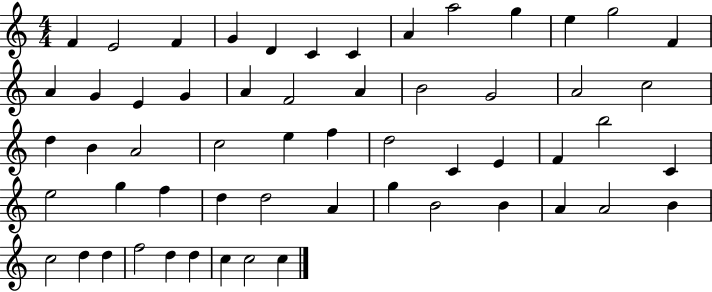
{
  \clef treble
  \numericTimeSignature
  \time 4/4
  \key c \major
  f'4 e'2 f'4 | g'4 d'4 c'4 c'4 | a'4 a''2 g''4 | e''4 g''2 f'4 | \break a'4 g'4 e'4 g'4 | a'4 f'2 a'4 | b'2 g'2 | a'2 c''2 | \break d''4 b'4 a'2 | c''2 e''4 f''4 | d''2 c'4 e'4 | f'4 b''2 c'4 | \break e''2 g''4 f''4 | d''4 d''2 a'4 | g''4 b'2 b'4 | a'4 a'2 b'4 | \break c''2 d''4 d''4 | f''2 d''4 d''4 | c''4 c''2 c''4 | \bar "|."
}